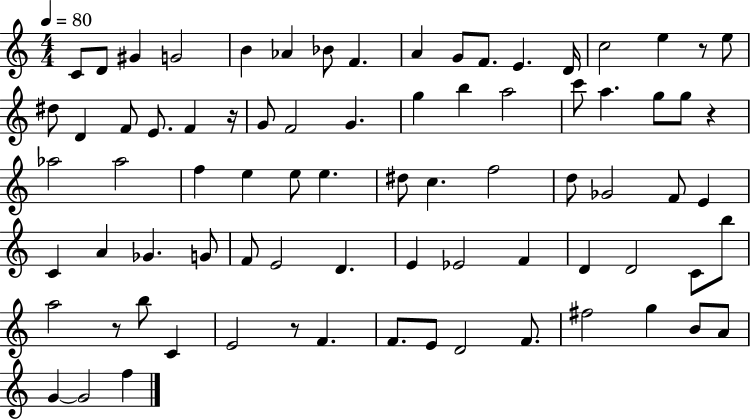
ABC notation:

X:1
T:
M:4/4
L:1/8
Q:1/4=80
K:C
C D ^G2 =G4 | B2 _A2 _B F3 | A2 G F3/2 E3 D/2 | c4 e2 z e |
^d =D2 F E3/2 F2 z/2 | G F4 G3 | g2 b2 a4 | c' a3 g g z2 |
_a4 _a4 | f2 e2 e e3 | ^d c3 f4 | d _G4 F E2 |
C2 A2 _G3 =G | F E4 D3 | E2 _E4 F2 | D2 D4 C b |
a4 z b C2 | E4 z F3 | F3/2 E D4 F3/2 | ^f4 g2 B A |
G2- G4 f2 |]